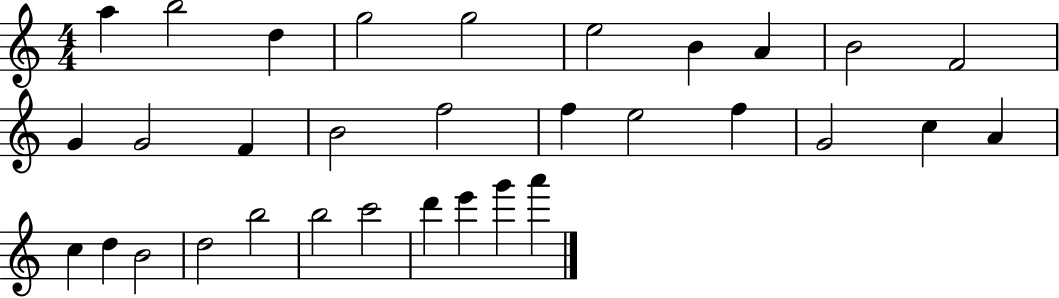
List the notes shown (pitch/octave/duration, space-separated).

A5/q B5/h D5/q G5/h G5/h E5/h B4/q A4/q B4/h F4/h G4/q G4/h F4/q B4/h F5/h F5/q E5/h F5/q G4/h C5/q A4/q C5/q D5/q B4/h D5/h B5/h B5/h C6/h D6/q E6/q G6/q A6/q